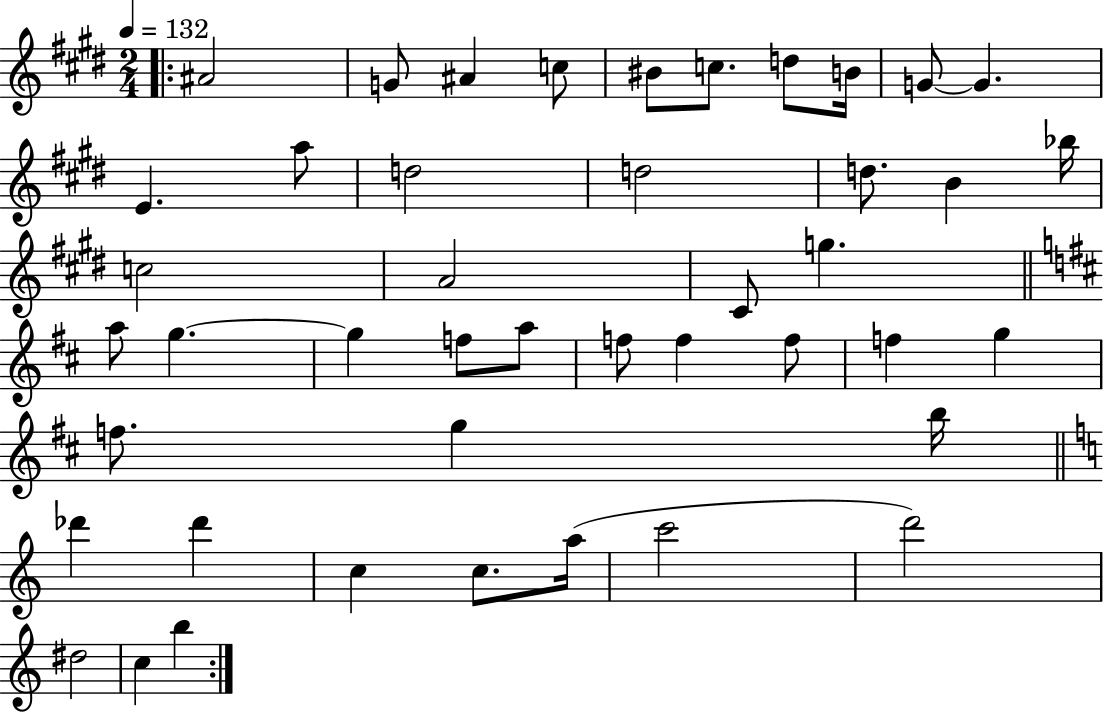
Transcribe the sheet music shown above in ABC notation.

X:1
T:
M:2/4
L:1/8
Q:1/4=132
K:E
|: ^A4 | =G ^A2 =c | ^B =c3/2 =d =B/2 | =G- =G3 |
E3 a | =d4 | =d4 | =d3/2 B2 _b/2 |
=c4 | A4 | C =g3 ||
K:D
a g3- | g2 =f a | =f =f2 =f | =f2 g2 |
=f3/2 g2 b/2 ||
K:C
_d'2 _d'2 | c2 c3/2 (a/2 | c'4 | d'4) |
^d4 | c2 b2 :|